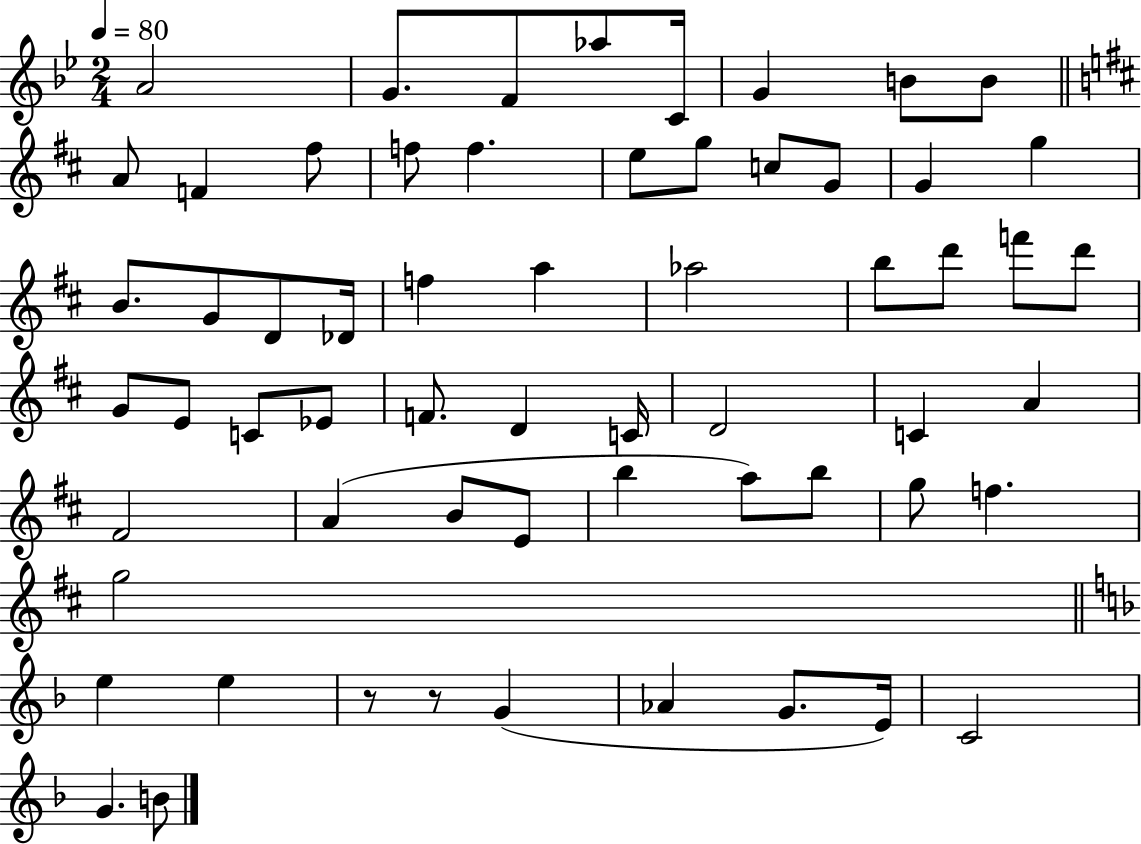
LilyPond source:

{
  \clef treble
  \numericTimeSignature
  \time 2/4
  \key bes \major
  \tempo 4 = 80
  a'2 | g'8. f'8 aes''8 c'16 | g'4 b'8 b'8 | \bar "||" \break \key d \major a'8 f'4 fis''8 | f''8 f''4. | e''8 g''8 c''8 g'8 | g'4 g''4 | \break b'8. g'8 d'8 des'16 | f''4 a''4 | aes''2 | b''8 d'''8 f'''8 d'''8 | \break g'8 e'8 c'8 ees'8 | f'8. d'4 c'16 | d'2 | c'4 a'4 | \break fis'2 | a'4( b'8 e'8 | b''4 a''8) b''8 | g''8 f''4. | \break g''2 | \bar "||" \break \key f \major e''4 e''4 | r8 r8 g'4( | aes'4 g'8. e'16) | c'2 | \break g'4. b'8 | \bar "|."
}